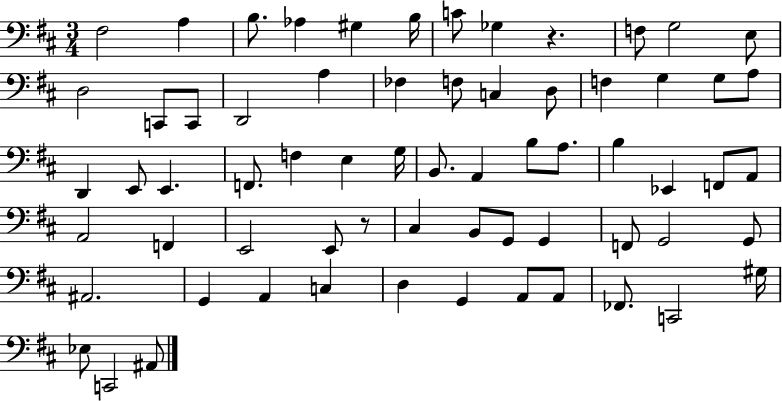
{
  \clef bass
  \numericTimeSignature
  \time 3/4
  \key d \major
  fis2 a4 | b8. aes4 gis4 b16 | c'8 ges4 r4. | f8 g2 e8 | \break d2 c,8 c,8 | d,2 a4 | fes4 f8 c4 d8 | f4 g4 g8 a8 | \break d,4 e,8 e,4. | f,8. f4 e4 g16 | b,8. a,4 b8 a8. | b4 ees,4 f,8 a,8 | \break a,2 f,4 | e,2 e,8 r8 | cis4 b,8 g,8 g,4 | f,8 g,2 g,8 | \break ais,2. | g,4 a,4 c4 | d4 g,4 a,8 a,8 | fes,8. c,2 gis16 | \break ees8 c,2 ais,8 | \bar "|."
}